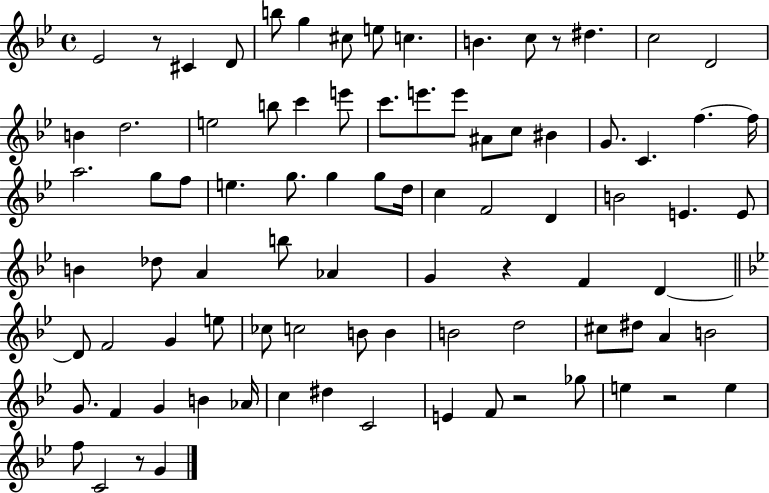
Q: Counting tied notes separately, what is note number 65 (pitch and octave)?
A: B4